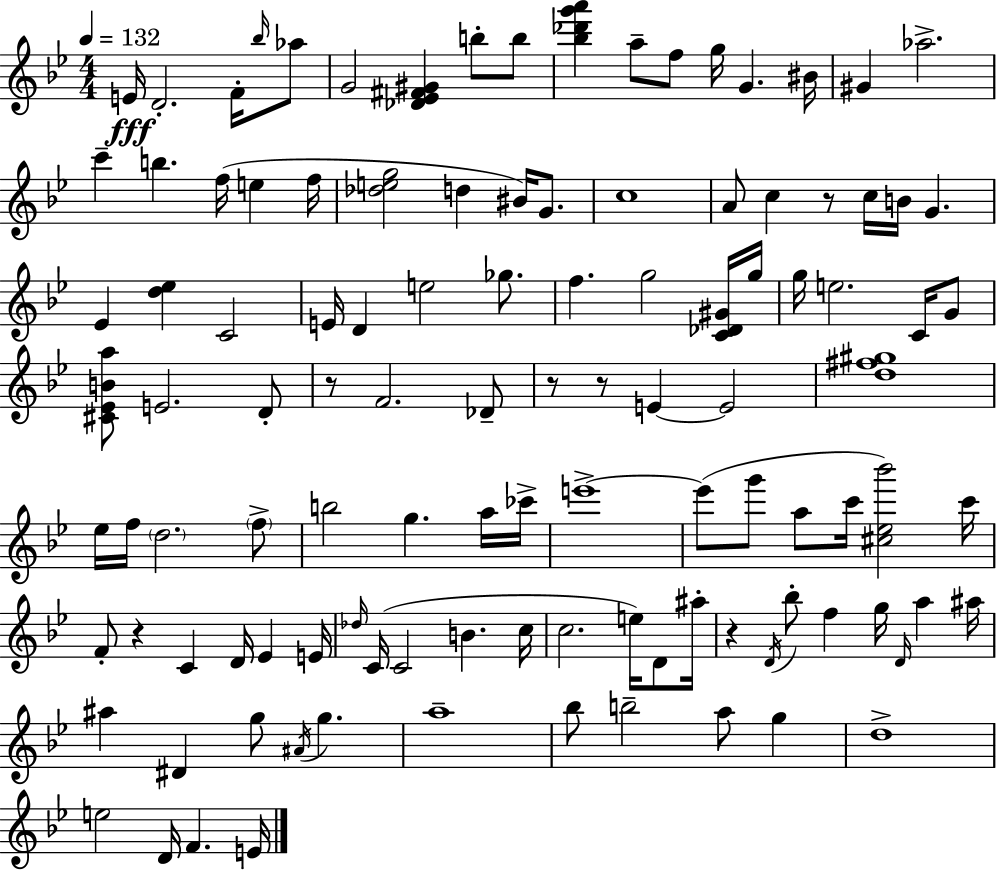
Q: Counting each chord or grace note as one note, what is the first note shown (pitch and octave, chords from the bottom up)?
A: E4